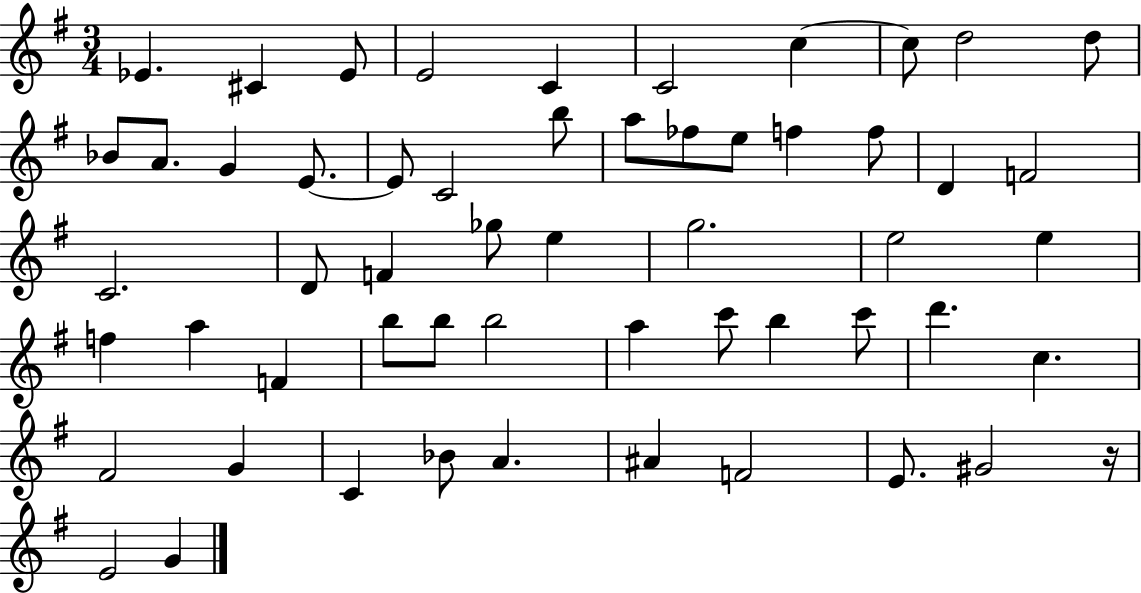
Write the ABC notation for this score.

X:1
T:
M:3/4
L:1/8
K:G
_E3 ^C2 _E | E4 C2 | C4 c2- | c d4 d |
_B A3/2 G2 E3/2- | E C4 b | a _f e =f2 =f | D2 =F4 |
C6 | D =F2 _g e2 | g6 | e4 e2 |
=f2 a2 =F2 | b b b4 | a2 c' b2 c' | d'3 c3 |
F4 G2 | C2 _B A3 | ^A2 =F4 | E3/2 ^G4 z/2 |
E4 G2 |]